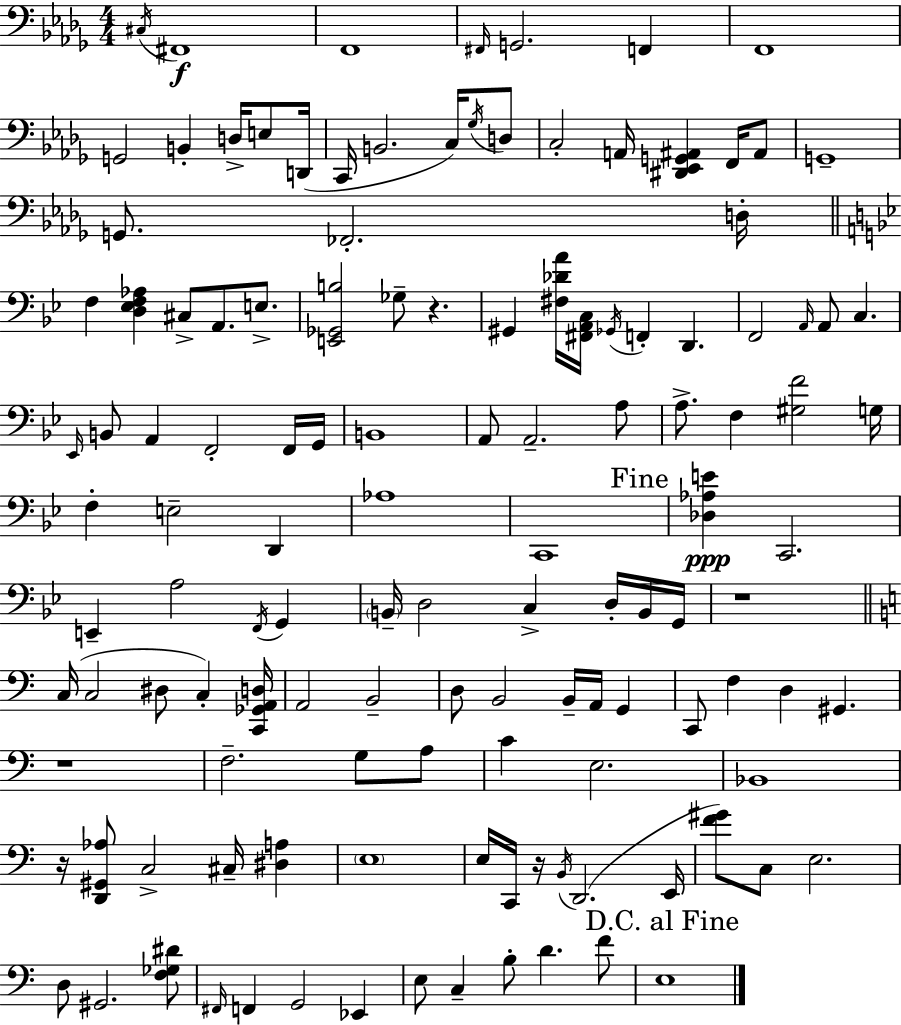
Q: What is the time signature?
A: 4/4